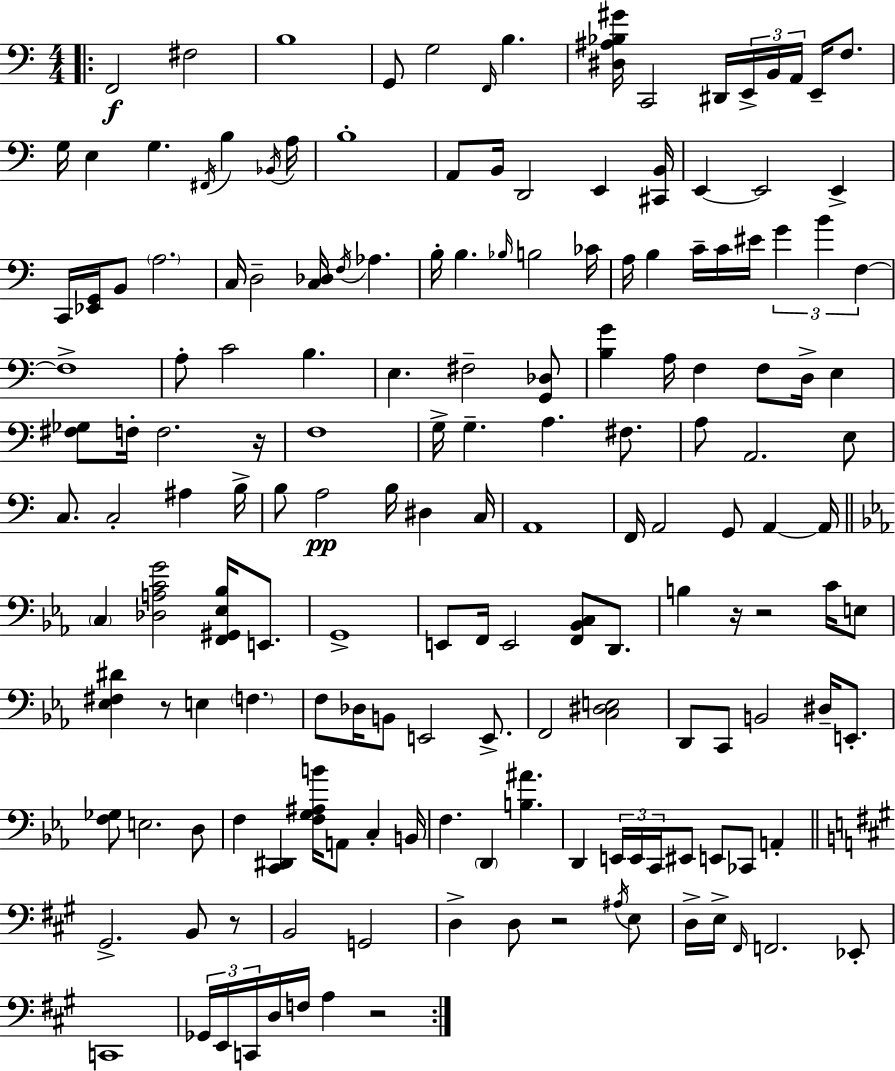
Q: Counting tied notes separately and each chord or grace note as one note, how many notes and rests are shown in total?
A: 167